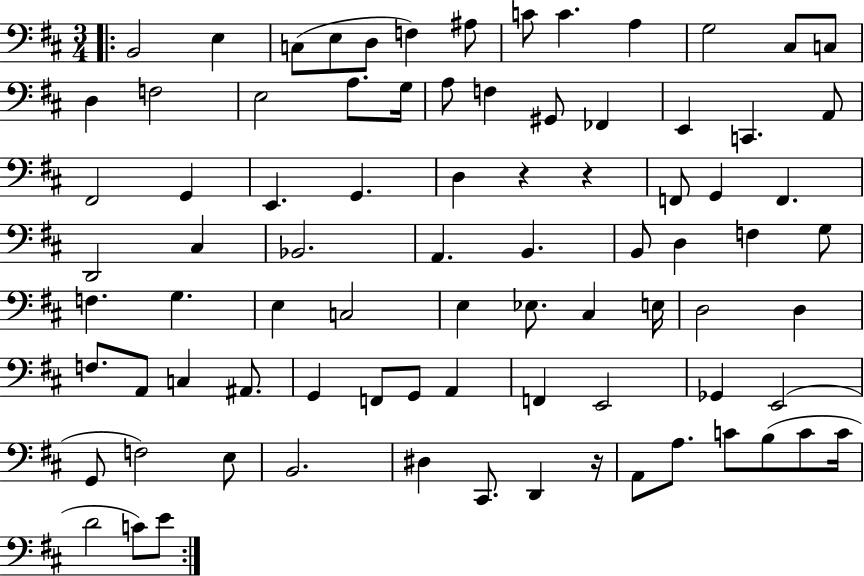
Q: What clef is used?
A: bass